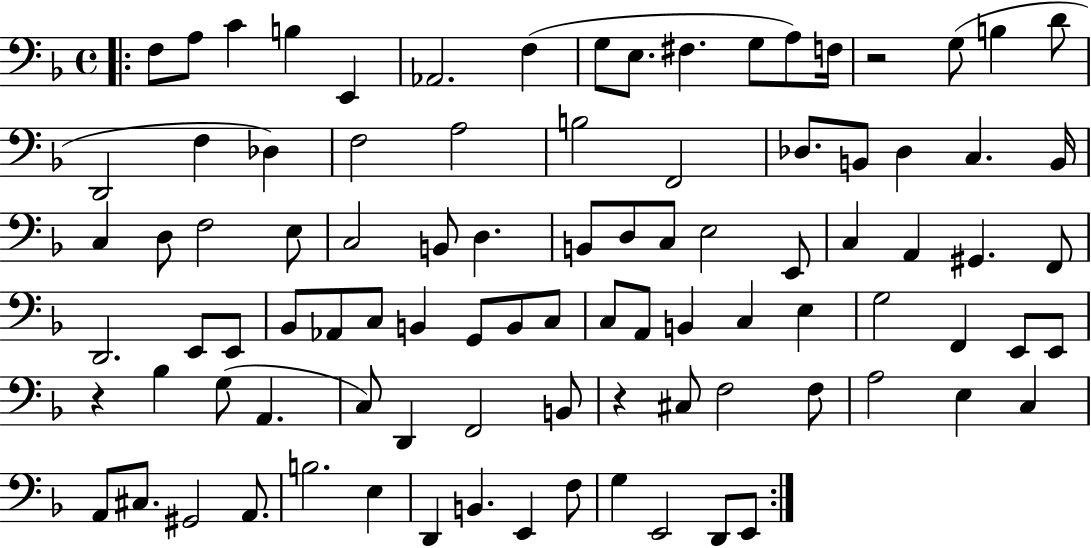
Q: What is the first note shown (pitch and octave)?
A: F3